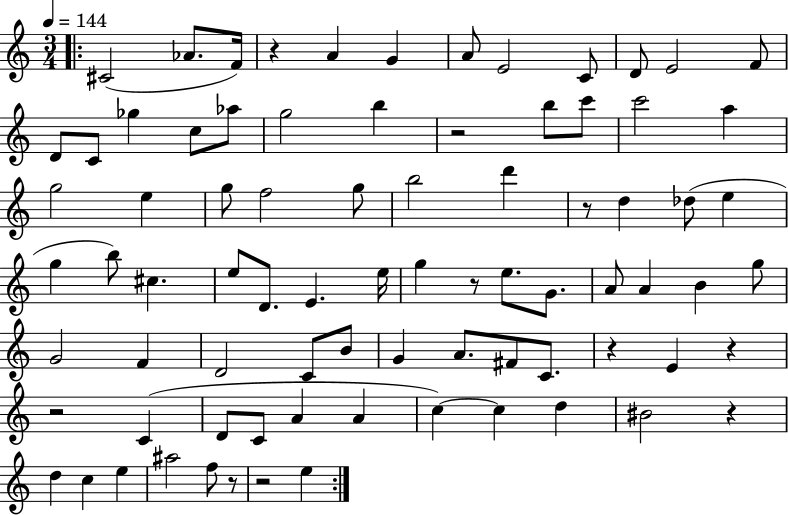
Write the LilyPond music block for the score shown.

{
  \clef treble
  \numericTimeSignature
  \time 3/4
  \key c \major
  \tempo 4 = 144
  \repeat volta 2 { \bar ".|:" cis'2( aes'8. f'16) | r4 a'4 g'4 | a'8 e'2 c'8 | d'8 e'2 f'8 | \break d'8 c'8 ges''4 c''8 aes''8 | g''2 b''4 | r2 b''8 c'''8 | c'''2 a''4 | \break g''2 e''4 | g''8 f''2 g''8 | b''2 d'''4 | r8 d''4 des''8( e''4 | \break g''4 b''8) cis''4. | e''8 d'8. e'4. e''16 | g''4 r8 e''8. g'8. | a'8 a'4 b'4 g''8 | \break g'2 f'4 | d'2 c'8 b'8 | g'4 a'8. fis'8 c'8. | r4 e'4 r4 | \break r2 c'4( | d'8 c'8 a'4 a'4 | c''4~) c''4 d''4 | bis'2 r4 | \break d''4 c''4 e''4 | ais''2 f''8 r8 | r2 e''4 | }
}